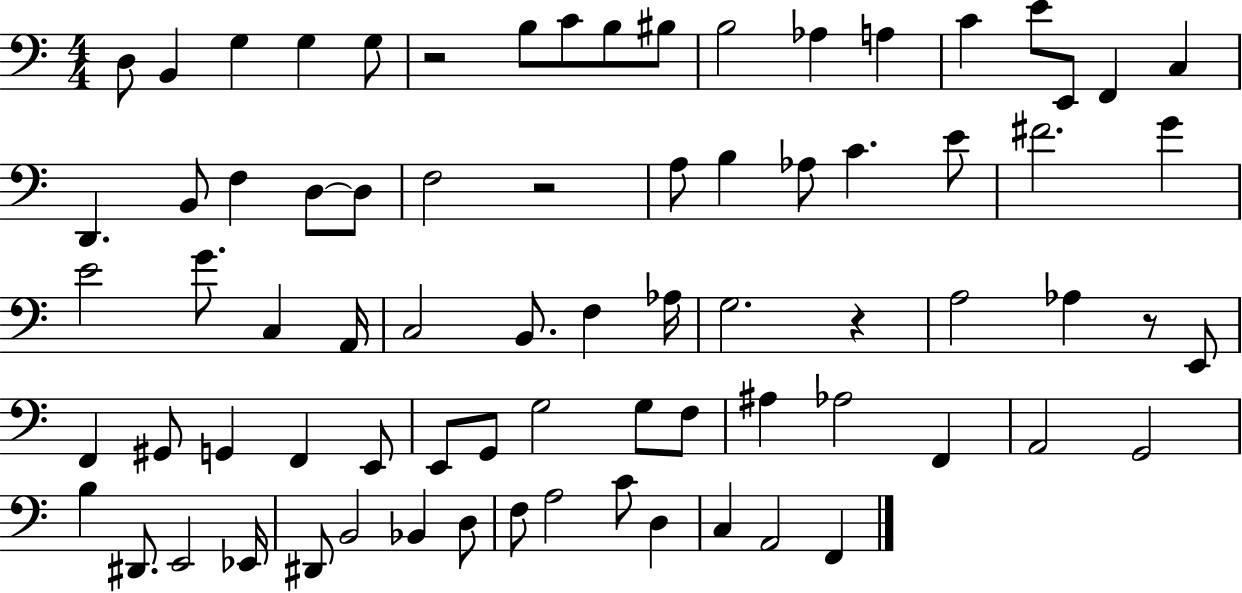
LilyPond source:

{
  \clef bass
  \numericTimeSignature
  \time 4/4
  \key c \major
  d8 b,4 g4 g4 g8 | r2 b8 c'8 b8 bis8 | b2 aes4 a4 | c'4 e'8 e,8 f,4 c4 | \break d,4. b,8 f4 d8~ d8 | f2 r2 | a8 b4 aes8 c'4. e'8 | fis'2. g'4 | \break e'2 g'8. c4 a,16 | c2 b,8. f4 aes16 | g2. r4 | a2 aes4 r8 e,8 | \break f,4 gis,8 g,4 f,4 e,8 | e,8 g,8 g2 g8 f8 | ais4 aes2 f,4 | a,2 g,2 | \break b4 dis,8. e,2 ees,16 | dis,8 b,2 bes,4 d8 | f8 a2 c'8 d4 | c4 a,2 f,4 | \break \bar "|."
}